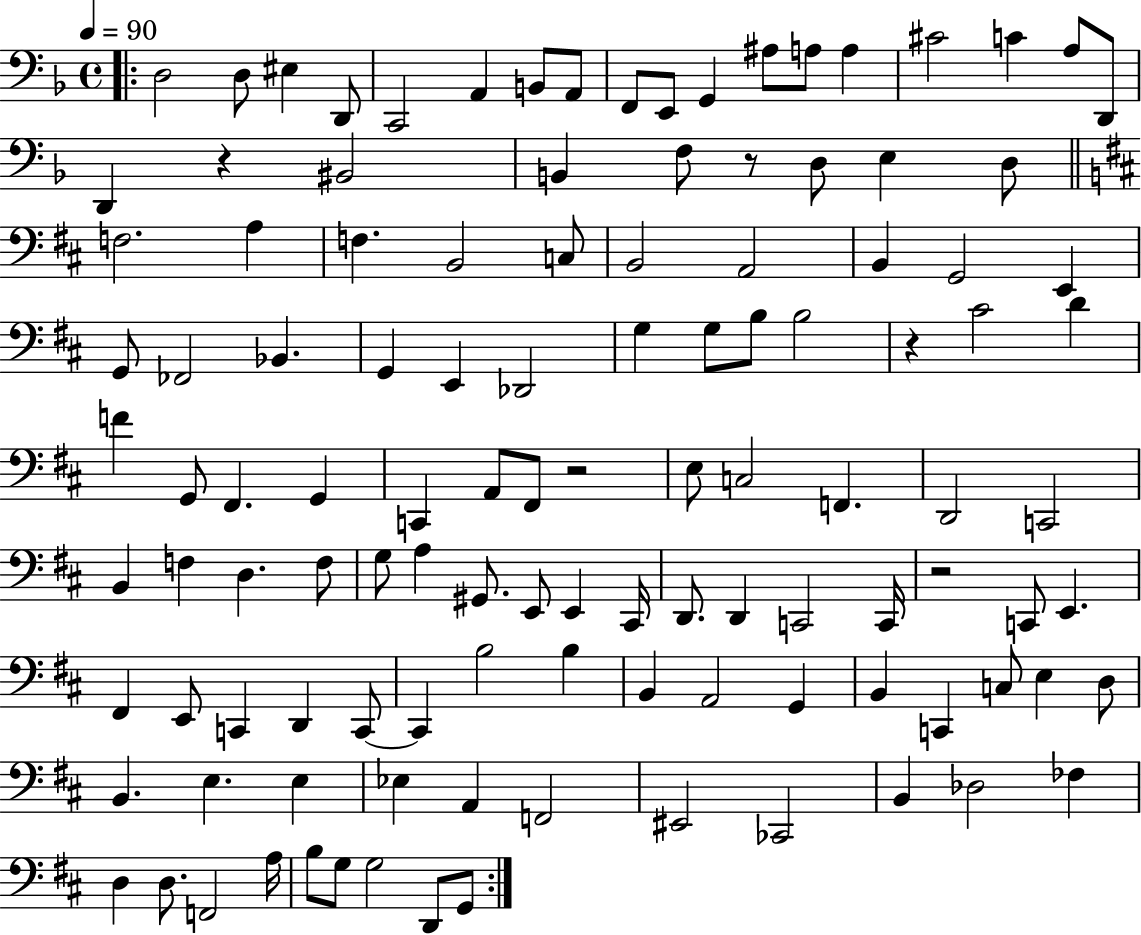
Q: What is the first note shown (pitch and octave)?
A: D3